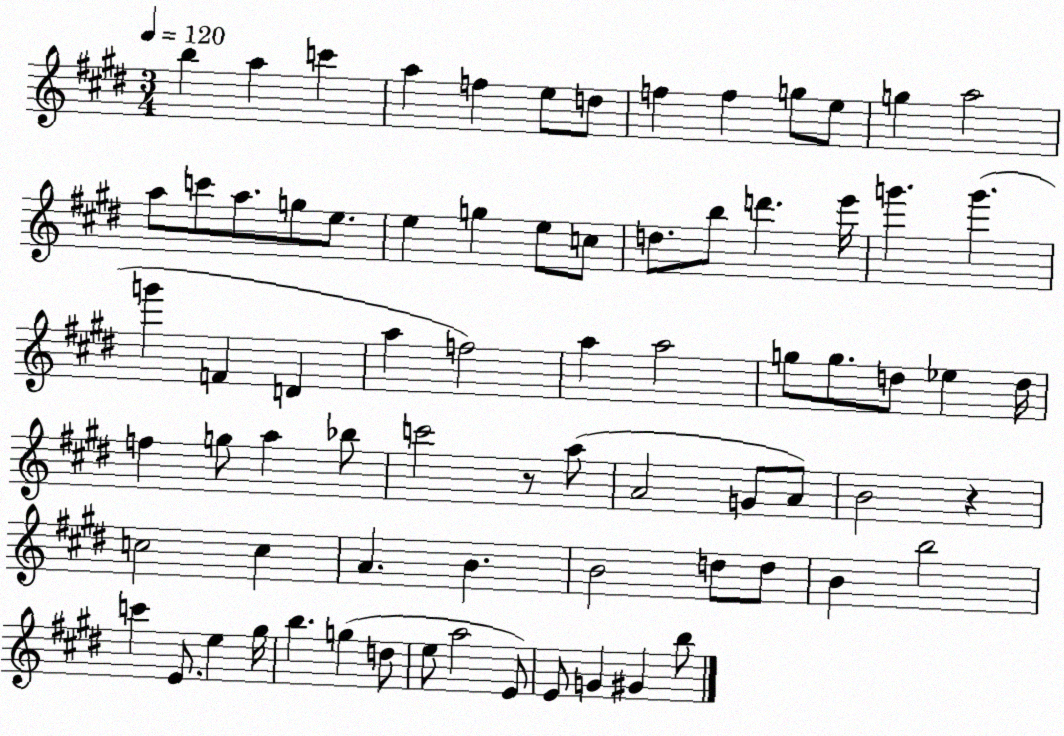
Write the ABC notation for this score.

X:1
T:
M:3/4
L:1/8
Q:1/4=120
K:E
b2 a2 =c'2 | a2 =f2 e =d | =f2 =f2 =g e | =g2 a4 |
a =c' a3/2 =g e3/2 | e2 =g2 e =c | =d3/2 b =d'3 e'/2 | =g'3 (=g'3 |
=g'2 =F2 =D2 | a2 =f4) | a2 a4 | =g =g3/2 =d _e2 =d/2 |
=f2 =g a2 _b | =c'4 z (a | A4 =G A) | B4 z2 |
=c4 =c2 | A3 B3 | B4 =d =d | B2 b4 |
=c'2 E3/2 e2 g/2 | b3 (=g2 =d | e a4 E) | E =G2 ^G2 b |]